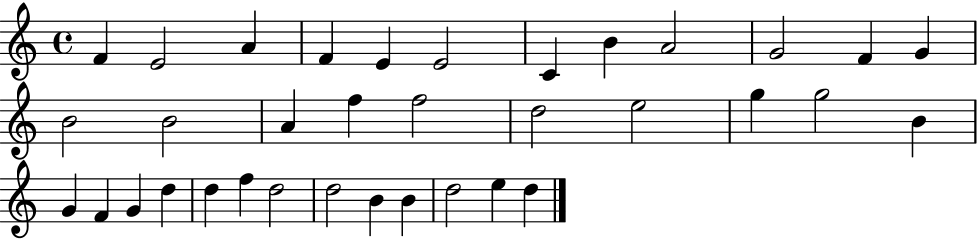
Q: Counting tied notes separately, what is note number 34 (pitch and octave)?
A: E5